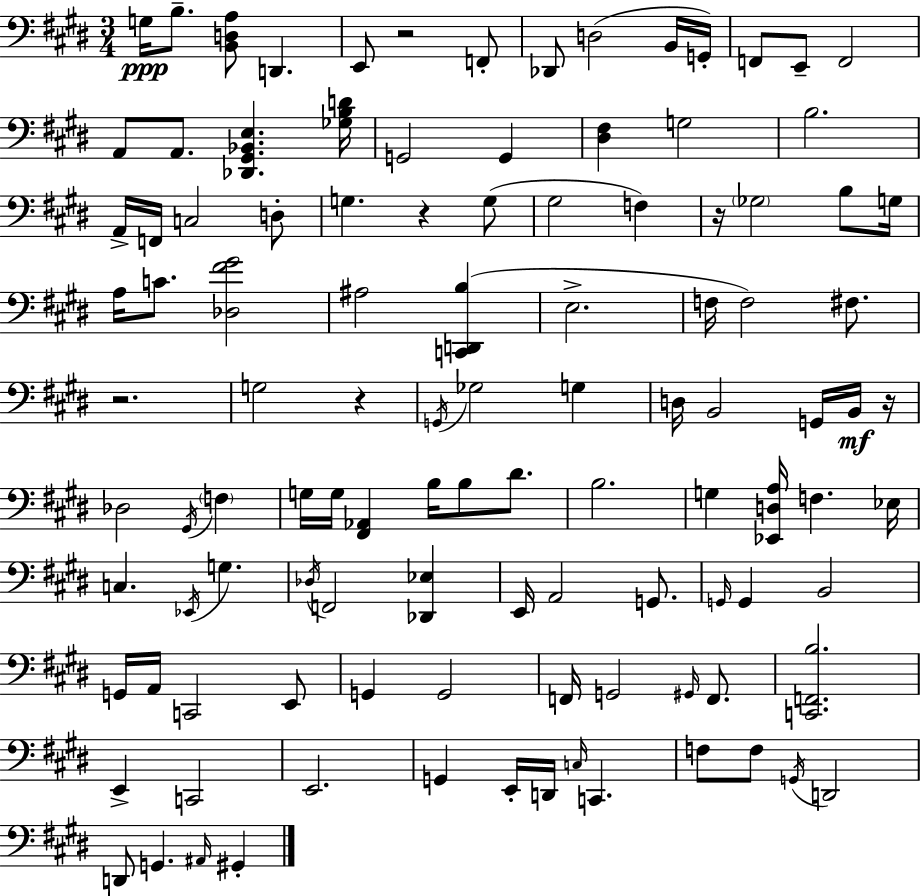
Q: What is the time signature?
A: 3/4